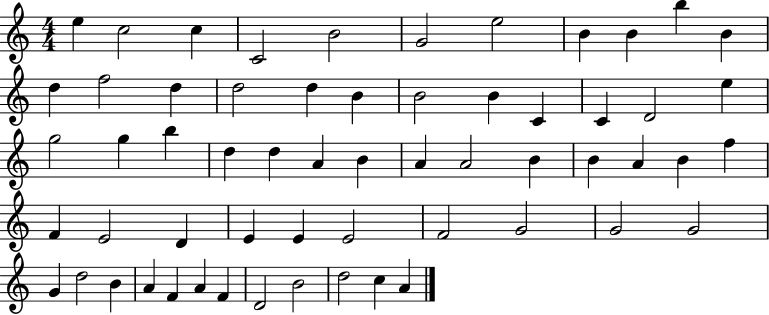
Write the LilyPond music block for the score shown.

{
  \clef treble
  \numericTimeSignature
  \time 4/4
  \key c \major
  e''4 c''2 c''4 | c'2 b'2 | g'2 e''2 | b'4 b'4 b''4 b'4 | \break d''4 f''2 d''4 | d''2 d''4 b'4 | b'2 b'4 c'4 | c'4 d'2 e''4 | \break g''2 g''4 b''4 | d''4 d''4 a'4 b'4 | a'4 a'2 b'4 | b'4 a'4 b'4 f''4 | \break f'4 e'2 d'4 | e'4 e'4 e'2 | f'2 g'2 | g'2 g'2 | \break g'4 d''2 b'4 | a'4 f'4 a'4 f'4 | d'2 b'2 | d''2 c''4 a'4 | \break \bar "|."
}